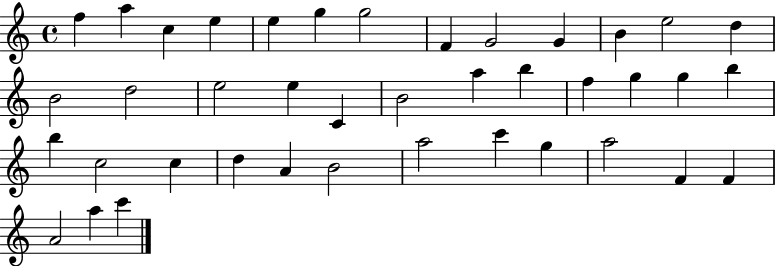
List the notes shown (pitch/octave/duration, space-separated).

F5/q A5/q C5/q E5/q E5/q G5/q G5/h F4/q G4/h G4/q B4/q E5/h D5/q B4/h D5/h E5/h E5/q C4/q B4/h A5/q B5/q F5/q G5/q G5/q B5/q B5/q C5/h C5/q D5/q A4/q B4/h A5/h C6/q G5/q A5/h F4/q F4/q A4/h A5/q C6/q